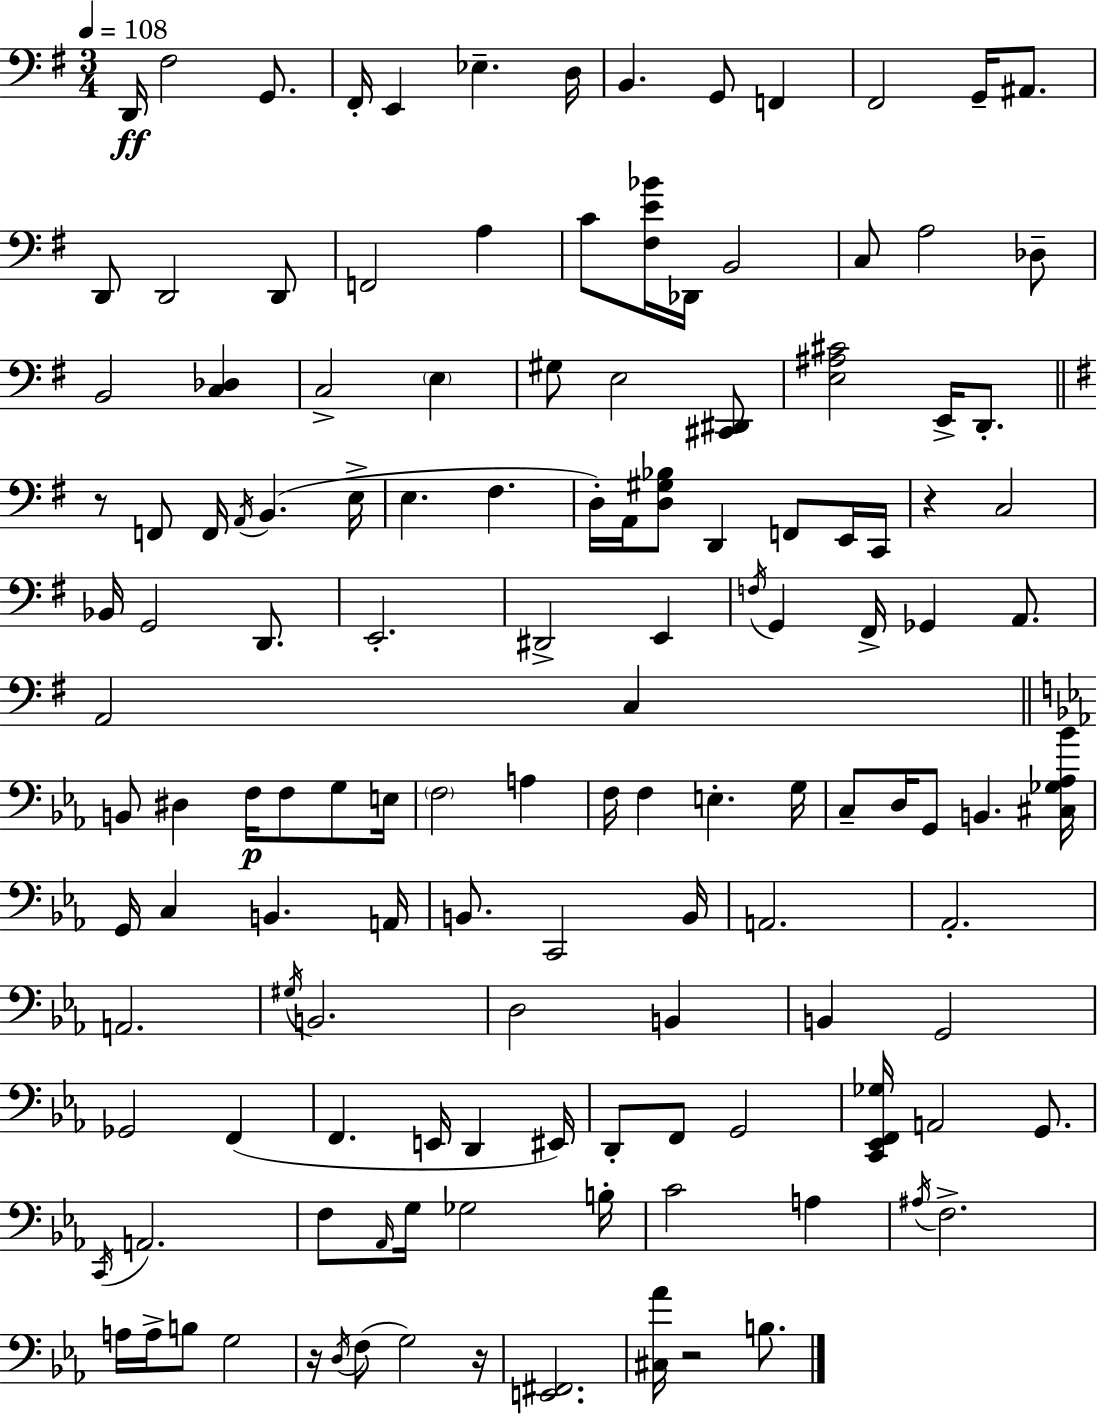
{
  \clef bass
  \numericTimeSignature
  \time 3/4
  \key g \major
  \tempo 4 = 108
  d,16\ff fis2 g,8. | fis,16-. e,4 ees4.-- d16 | b,4. g,8 f,4 | fis,2 g,16-- ais,8. | \break d,8 d,2 d,8 | f,2 a4 | c'8 <fis e' bes'>16 des,16 b,2 | c8 a2 des8-- | \break b,2 <c des>4 | c2-> \parenthesize e4 | gis8 e2 <cis, dis,>8 | <e ais cis'>2 e,16-> d,8.-. | \break \bar "||" \break \key e \minor r8 f,8 f,16 \acciaccatura { a,16 } b,4.( e16-> | e4. fis4. | d16-.) a,16 <d gis bes>8 d,4 f,8 e,16 c,16 | r4 c2 | \break bes,16 g,2 d,8. | e,2.-. | dis,2-> e,4 | \acciaccatura { f16 } g,4 fis,16-> ges,4 a,8. | \break a,2 c4 | \bar "||" \break \key ees \major b,8 dis4 f16\p f8 g8 e16 | \parenthesize f2 a4 | f16 f4 e4.-. g16 | c8-- d16 g,8 b,4. <cis ges aes bes'>16 | \break g,16 c4 b,4. a,16 | b,8. c,2 b,16 | a,2. | aes,2.-. | \break a,2. | \acciaccatura { gis16 } b,2. | d2 b,4 | b,4 g,2 | \break ges,2 f,4( | f,4. e,16 d,4 eis,16) | d,8-. f,8 g,2 | <c, ees, f, ges>16 a,2 g,8. | \break \acciaccatura { c,16 } a,2. | f8 \grace { aes,16 } g16 ges2 b16-. | c'2 a4 | \acciaccatura { ais16 } f2.-> | \break a16 a16-> b8 g2 | r16 \acciaccatura { d16 }( f8 g2) r16 | <e, fis,>2. | <cis aes'>16 r2 b8. | \break \bar "|."
}